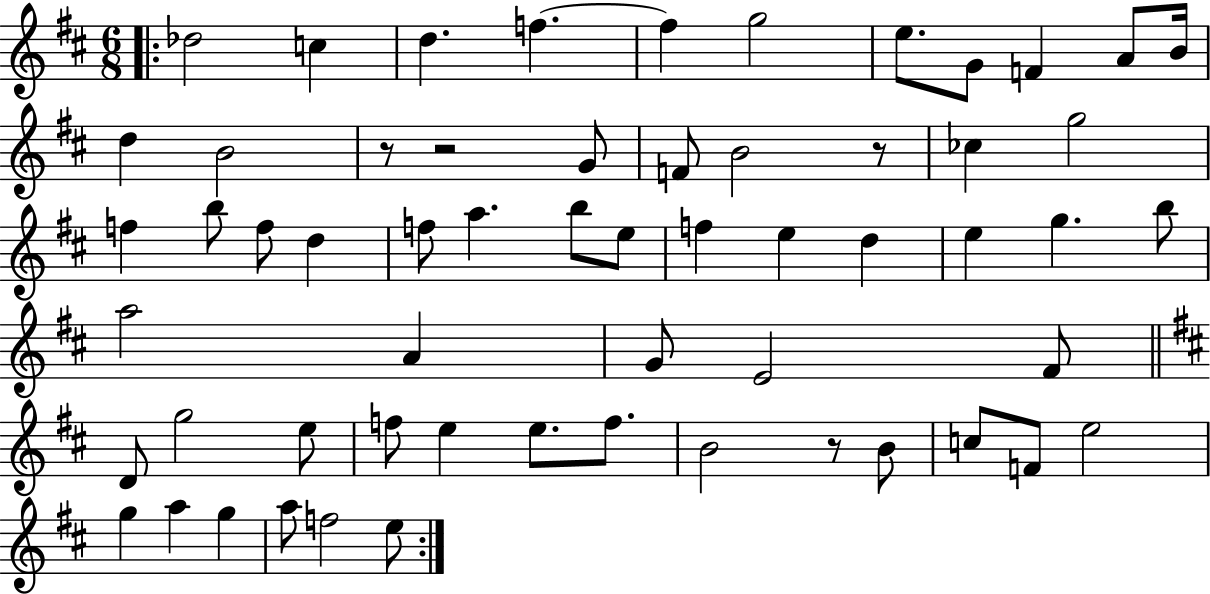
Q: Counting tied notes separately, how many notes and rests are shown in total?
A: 59